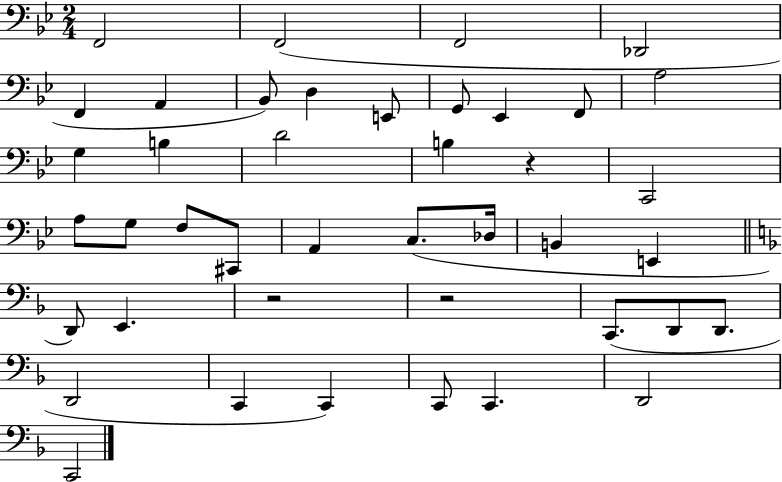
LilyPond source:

{
  \clef bass
  \numericTimeSignature
  \time 2/4
  \key bes \major
  f,2 | f,2( | f,2 | des,2 | \break f,4 a,4 | bes,8) d4 e,8 | g,8 ees,4 f,8 | a2 | \break g4 b4 | d'2 | b4 r4 | c,2 | \break a8 g8 f8 cis,8 | a,4 c8.( des16 | b,4 e,4 | \bar "||" \break \key d \minor d,8) e,4. | r2 | r2 | c,8.( d,8 d,8. | \break d,2 | c,4 c,4) | c,8 c,4. | d,2 | \break c,2 | \bar "|."
}